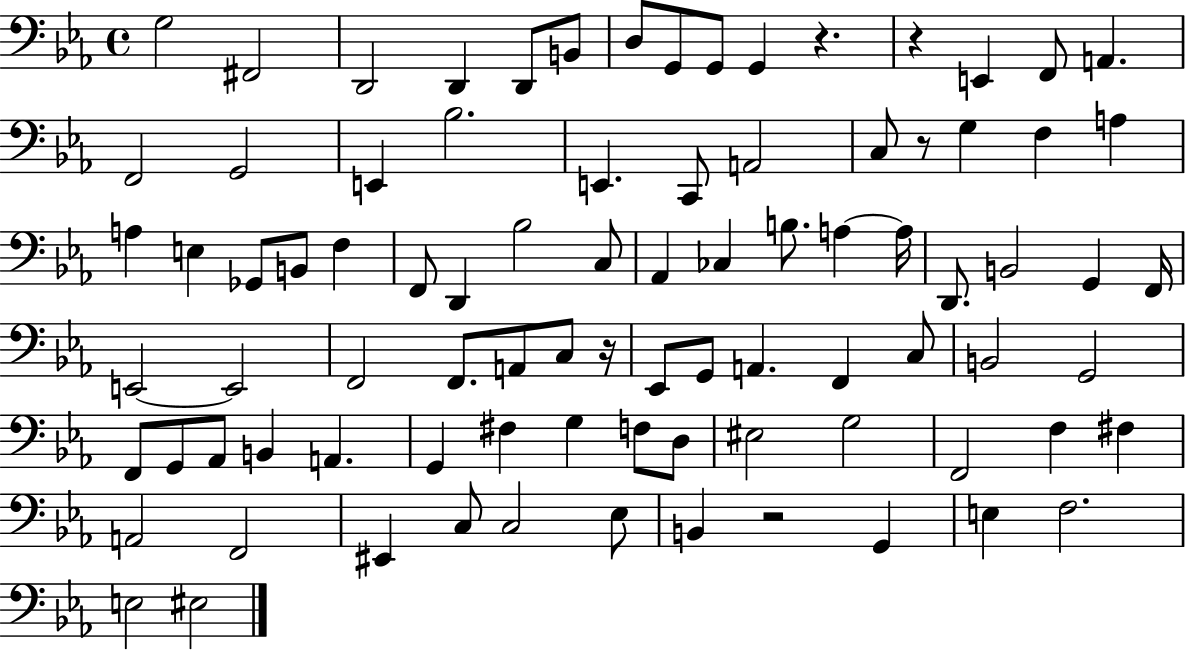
G3/h F#2/h D2/h D2/q D2/e B2/e D3/e G2/e G2/e G2/q R/q. R/q E2/q F2/e A2/q. F2/h G2/h E2/q Bb3/h. E2/q. C2/e A2/h C3/e R/e G3/q F3/q A3/q A3/q E3/q Gb2/e B2/e F3/q F2/e D2/q Bb3/h C3/e Ab2/q Cb3/q B3/e. A3/q A3/s D2/e. B2/h G2/q F2/s E2/h E2/h F2/h F2/e. A2/e C3/e R/s Eb2/e G2/e A2/q. F2/q C3/e B2/h G2/h F2/e G2/e Ab2/e B2/q A2/q. G2/q F#3/q G3/q F3/e D3/e E#3/h G3/h F2/h F3/q F#3/q A2/h F2/h E#2/q C3/e C3/h Eb3/e B2/q R/h G2/q E3/q F3/h. E3/h E#3/h